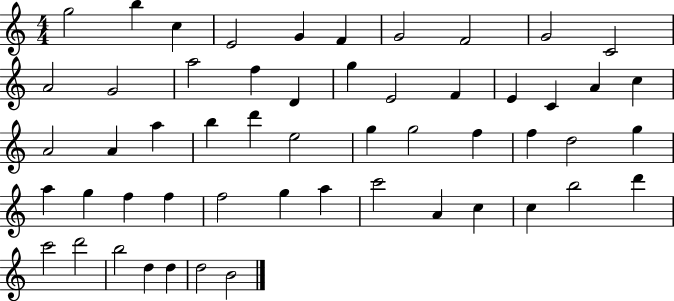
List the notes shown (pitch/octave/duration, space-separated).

G5/h B5/q C5/q E4/h G4/q F4/q G4/h F4/h G4/h C4/h A4/h G4/h A5/h F5/q D4/q G5/q E4/h F4/q E4/q C4/q A4/q C5/q A4/h A4/q A5/q B5/q D6/q E5/h G5/q G5/h F5/q F5/q D5/h G5/q A5/q G5/q F5/q F5/q F5/h G5/q A5/q C6/h A4/q C5/q C5/q B5/h D6/q C6/h D6/h B5/h D5/q D5/q D5/h B4/h